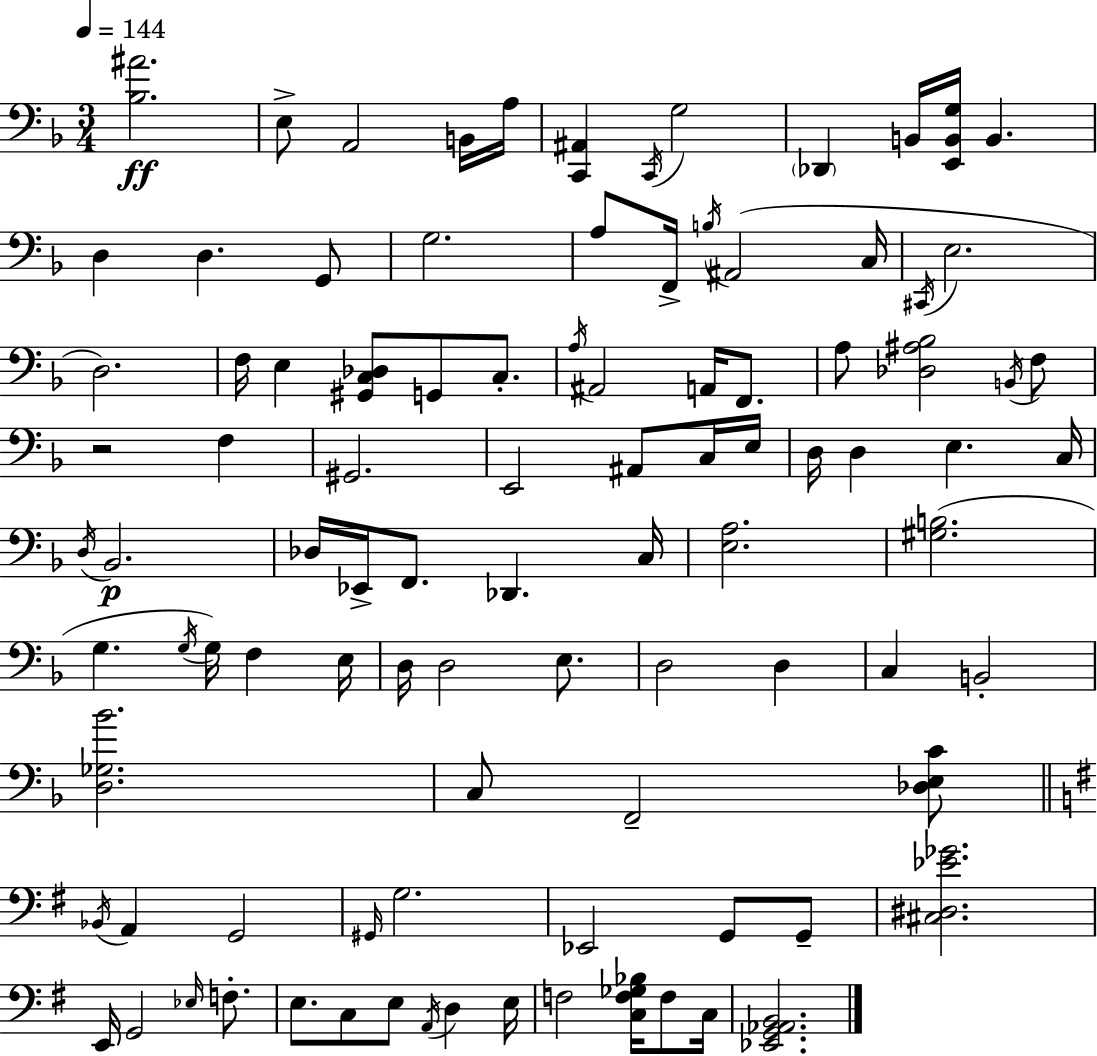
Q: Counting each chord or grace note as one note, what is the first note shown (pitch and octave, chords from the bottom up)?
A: [Bb3,A#4]